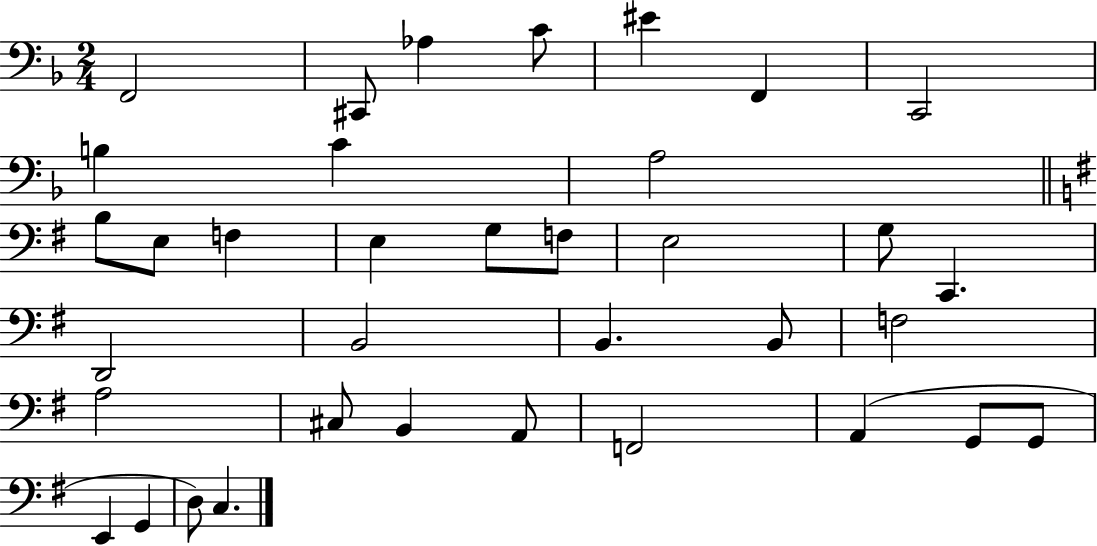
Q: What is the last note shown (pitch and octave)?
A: C3